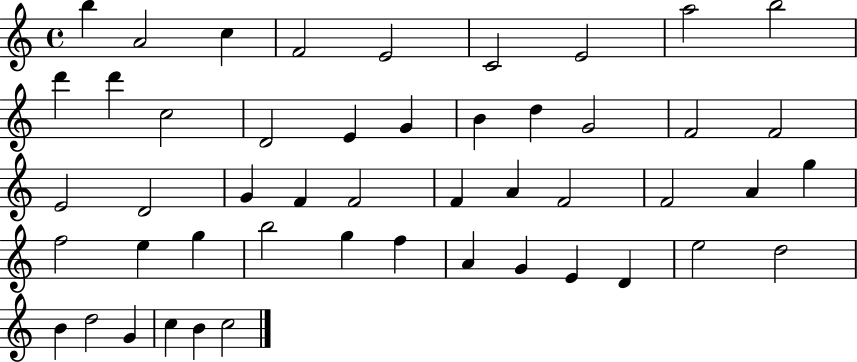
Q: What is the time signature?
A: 4/4